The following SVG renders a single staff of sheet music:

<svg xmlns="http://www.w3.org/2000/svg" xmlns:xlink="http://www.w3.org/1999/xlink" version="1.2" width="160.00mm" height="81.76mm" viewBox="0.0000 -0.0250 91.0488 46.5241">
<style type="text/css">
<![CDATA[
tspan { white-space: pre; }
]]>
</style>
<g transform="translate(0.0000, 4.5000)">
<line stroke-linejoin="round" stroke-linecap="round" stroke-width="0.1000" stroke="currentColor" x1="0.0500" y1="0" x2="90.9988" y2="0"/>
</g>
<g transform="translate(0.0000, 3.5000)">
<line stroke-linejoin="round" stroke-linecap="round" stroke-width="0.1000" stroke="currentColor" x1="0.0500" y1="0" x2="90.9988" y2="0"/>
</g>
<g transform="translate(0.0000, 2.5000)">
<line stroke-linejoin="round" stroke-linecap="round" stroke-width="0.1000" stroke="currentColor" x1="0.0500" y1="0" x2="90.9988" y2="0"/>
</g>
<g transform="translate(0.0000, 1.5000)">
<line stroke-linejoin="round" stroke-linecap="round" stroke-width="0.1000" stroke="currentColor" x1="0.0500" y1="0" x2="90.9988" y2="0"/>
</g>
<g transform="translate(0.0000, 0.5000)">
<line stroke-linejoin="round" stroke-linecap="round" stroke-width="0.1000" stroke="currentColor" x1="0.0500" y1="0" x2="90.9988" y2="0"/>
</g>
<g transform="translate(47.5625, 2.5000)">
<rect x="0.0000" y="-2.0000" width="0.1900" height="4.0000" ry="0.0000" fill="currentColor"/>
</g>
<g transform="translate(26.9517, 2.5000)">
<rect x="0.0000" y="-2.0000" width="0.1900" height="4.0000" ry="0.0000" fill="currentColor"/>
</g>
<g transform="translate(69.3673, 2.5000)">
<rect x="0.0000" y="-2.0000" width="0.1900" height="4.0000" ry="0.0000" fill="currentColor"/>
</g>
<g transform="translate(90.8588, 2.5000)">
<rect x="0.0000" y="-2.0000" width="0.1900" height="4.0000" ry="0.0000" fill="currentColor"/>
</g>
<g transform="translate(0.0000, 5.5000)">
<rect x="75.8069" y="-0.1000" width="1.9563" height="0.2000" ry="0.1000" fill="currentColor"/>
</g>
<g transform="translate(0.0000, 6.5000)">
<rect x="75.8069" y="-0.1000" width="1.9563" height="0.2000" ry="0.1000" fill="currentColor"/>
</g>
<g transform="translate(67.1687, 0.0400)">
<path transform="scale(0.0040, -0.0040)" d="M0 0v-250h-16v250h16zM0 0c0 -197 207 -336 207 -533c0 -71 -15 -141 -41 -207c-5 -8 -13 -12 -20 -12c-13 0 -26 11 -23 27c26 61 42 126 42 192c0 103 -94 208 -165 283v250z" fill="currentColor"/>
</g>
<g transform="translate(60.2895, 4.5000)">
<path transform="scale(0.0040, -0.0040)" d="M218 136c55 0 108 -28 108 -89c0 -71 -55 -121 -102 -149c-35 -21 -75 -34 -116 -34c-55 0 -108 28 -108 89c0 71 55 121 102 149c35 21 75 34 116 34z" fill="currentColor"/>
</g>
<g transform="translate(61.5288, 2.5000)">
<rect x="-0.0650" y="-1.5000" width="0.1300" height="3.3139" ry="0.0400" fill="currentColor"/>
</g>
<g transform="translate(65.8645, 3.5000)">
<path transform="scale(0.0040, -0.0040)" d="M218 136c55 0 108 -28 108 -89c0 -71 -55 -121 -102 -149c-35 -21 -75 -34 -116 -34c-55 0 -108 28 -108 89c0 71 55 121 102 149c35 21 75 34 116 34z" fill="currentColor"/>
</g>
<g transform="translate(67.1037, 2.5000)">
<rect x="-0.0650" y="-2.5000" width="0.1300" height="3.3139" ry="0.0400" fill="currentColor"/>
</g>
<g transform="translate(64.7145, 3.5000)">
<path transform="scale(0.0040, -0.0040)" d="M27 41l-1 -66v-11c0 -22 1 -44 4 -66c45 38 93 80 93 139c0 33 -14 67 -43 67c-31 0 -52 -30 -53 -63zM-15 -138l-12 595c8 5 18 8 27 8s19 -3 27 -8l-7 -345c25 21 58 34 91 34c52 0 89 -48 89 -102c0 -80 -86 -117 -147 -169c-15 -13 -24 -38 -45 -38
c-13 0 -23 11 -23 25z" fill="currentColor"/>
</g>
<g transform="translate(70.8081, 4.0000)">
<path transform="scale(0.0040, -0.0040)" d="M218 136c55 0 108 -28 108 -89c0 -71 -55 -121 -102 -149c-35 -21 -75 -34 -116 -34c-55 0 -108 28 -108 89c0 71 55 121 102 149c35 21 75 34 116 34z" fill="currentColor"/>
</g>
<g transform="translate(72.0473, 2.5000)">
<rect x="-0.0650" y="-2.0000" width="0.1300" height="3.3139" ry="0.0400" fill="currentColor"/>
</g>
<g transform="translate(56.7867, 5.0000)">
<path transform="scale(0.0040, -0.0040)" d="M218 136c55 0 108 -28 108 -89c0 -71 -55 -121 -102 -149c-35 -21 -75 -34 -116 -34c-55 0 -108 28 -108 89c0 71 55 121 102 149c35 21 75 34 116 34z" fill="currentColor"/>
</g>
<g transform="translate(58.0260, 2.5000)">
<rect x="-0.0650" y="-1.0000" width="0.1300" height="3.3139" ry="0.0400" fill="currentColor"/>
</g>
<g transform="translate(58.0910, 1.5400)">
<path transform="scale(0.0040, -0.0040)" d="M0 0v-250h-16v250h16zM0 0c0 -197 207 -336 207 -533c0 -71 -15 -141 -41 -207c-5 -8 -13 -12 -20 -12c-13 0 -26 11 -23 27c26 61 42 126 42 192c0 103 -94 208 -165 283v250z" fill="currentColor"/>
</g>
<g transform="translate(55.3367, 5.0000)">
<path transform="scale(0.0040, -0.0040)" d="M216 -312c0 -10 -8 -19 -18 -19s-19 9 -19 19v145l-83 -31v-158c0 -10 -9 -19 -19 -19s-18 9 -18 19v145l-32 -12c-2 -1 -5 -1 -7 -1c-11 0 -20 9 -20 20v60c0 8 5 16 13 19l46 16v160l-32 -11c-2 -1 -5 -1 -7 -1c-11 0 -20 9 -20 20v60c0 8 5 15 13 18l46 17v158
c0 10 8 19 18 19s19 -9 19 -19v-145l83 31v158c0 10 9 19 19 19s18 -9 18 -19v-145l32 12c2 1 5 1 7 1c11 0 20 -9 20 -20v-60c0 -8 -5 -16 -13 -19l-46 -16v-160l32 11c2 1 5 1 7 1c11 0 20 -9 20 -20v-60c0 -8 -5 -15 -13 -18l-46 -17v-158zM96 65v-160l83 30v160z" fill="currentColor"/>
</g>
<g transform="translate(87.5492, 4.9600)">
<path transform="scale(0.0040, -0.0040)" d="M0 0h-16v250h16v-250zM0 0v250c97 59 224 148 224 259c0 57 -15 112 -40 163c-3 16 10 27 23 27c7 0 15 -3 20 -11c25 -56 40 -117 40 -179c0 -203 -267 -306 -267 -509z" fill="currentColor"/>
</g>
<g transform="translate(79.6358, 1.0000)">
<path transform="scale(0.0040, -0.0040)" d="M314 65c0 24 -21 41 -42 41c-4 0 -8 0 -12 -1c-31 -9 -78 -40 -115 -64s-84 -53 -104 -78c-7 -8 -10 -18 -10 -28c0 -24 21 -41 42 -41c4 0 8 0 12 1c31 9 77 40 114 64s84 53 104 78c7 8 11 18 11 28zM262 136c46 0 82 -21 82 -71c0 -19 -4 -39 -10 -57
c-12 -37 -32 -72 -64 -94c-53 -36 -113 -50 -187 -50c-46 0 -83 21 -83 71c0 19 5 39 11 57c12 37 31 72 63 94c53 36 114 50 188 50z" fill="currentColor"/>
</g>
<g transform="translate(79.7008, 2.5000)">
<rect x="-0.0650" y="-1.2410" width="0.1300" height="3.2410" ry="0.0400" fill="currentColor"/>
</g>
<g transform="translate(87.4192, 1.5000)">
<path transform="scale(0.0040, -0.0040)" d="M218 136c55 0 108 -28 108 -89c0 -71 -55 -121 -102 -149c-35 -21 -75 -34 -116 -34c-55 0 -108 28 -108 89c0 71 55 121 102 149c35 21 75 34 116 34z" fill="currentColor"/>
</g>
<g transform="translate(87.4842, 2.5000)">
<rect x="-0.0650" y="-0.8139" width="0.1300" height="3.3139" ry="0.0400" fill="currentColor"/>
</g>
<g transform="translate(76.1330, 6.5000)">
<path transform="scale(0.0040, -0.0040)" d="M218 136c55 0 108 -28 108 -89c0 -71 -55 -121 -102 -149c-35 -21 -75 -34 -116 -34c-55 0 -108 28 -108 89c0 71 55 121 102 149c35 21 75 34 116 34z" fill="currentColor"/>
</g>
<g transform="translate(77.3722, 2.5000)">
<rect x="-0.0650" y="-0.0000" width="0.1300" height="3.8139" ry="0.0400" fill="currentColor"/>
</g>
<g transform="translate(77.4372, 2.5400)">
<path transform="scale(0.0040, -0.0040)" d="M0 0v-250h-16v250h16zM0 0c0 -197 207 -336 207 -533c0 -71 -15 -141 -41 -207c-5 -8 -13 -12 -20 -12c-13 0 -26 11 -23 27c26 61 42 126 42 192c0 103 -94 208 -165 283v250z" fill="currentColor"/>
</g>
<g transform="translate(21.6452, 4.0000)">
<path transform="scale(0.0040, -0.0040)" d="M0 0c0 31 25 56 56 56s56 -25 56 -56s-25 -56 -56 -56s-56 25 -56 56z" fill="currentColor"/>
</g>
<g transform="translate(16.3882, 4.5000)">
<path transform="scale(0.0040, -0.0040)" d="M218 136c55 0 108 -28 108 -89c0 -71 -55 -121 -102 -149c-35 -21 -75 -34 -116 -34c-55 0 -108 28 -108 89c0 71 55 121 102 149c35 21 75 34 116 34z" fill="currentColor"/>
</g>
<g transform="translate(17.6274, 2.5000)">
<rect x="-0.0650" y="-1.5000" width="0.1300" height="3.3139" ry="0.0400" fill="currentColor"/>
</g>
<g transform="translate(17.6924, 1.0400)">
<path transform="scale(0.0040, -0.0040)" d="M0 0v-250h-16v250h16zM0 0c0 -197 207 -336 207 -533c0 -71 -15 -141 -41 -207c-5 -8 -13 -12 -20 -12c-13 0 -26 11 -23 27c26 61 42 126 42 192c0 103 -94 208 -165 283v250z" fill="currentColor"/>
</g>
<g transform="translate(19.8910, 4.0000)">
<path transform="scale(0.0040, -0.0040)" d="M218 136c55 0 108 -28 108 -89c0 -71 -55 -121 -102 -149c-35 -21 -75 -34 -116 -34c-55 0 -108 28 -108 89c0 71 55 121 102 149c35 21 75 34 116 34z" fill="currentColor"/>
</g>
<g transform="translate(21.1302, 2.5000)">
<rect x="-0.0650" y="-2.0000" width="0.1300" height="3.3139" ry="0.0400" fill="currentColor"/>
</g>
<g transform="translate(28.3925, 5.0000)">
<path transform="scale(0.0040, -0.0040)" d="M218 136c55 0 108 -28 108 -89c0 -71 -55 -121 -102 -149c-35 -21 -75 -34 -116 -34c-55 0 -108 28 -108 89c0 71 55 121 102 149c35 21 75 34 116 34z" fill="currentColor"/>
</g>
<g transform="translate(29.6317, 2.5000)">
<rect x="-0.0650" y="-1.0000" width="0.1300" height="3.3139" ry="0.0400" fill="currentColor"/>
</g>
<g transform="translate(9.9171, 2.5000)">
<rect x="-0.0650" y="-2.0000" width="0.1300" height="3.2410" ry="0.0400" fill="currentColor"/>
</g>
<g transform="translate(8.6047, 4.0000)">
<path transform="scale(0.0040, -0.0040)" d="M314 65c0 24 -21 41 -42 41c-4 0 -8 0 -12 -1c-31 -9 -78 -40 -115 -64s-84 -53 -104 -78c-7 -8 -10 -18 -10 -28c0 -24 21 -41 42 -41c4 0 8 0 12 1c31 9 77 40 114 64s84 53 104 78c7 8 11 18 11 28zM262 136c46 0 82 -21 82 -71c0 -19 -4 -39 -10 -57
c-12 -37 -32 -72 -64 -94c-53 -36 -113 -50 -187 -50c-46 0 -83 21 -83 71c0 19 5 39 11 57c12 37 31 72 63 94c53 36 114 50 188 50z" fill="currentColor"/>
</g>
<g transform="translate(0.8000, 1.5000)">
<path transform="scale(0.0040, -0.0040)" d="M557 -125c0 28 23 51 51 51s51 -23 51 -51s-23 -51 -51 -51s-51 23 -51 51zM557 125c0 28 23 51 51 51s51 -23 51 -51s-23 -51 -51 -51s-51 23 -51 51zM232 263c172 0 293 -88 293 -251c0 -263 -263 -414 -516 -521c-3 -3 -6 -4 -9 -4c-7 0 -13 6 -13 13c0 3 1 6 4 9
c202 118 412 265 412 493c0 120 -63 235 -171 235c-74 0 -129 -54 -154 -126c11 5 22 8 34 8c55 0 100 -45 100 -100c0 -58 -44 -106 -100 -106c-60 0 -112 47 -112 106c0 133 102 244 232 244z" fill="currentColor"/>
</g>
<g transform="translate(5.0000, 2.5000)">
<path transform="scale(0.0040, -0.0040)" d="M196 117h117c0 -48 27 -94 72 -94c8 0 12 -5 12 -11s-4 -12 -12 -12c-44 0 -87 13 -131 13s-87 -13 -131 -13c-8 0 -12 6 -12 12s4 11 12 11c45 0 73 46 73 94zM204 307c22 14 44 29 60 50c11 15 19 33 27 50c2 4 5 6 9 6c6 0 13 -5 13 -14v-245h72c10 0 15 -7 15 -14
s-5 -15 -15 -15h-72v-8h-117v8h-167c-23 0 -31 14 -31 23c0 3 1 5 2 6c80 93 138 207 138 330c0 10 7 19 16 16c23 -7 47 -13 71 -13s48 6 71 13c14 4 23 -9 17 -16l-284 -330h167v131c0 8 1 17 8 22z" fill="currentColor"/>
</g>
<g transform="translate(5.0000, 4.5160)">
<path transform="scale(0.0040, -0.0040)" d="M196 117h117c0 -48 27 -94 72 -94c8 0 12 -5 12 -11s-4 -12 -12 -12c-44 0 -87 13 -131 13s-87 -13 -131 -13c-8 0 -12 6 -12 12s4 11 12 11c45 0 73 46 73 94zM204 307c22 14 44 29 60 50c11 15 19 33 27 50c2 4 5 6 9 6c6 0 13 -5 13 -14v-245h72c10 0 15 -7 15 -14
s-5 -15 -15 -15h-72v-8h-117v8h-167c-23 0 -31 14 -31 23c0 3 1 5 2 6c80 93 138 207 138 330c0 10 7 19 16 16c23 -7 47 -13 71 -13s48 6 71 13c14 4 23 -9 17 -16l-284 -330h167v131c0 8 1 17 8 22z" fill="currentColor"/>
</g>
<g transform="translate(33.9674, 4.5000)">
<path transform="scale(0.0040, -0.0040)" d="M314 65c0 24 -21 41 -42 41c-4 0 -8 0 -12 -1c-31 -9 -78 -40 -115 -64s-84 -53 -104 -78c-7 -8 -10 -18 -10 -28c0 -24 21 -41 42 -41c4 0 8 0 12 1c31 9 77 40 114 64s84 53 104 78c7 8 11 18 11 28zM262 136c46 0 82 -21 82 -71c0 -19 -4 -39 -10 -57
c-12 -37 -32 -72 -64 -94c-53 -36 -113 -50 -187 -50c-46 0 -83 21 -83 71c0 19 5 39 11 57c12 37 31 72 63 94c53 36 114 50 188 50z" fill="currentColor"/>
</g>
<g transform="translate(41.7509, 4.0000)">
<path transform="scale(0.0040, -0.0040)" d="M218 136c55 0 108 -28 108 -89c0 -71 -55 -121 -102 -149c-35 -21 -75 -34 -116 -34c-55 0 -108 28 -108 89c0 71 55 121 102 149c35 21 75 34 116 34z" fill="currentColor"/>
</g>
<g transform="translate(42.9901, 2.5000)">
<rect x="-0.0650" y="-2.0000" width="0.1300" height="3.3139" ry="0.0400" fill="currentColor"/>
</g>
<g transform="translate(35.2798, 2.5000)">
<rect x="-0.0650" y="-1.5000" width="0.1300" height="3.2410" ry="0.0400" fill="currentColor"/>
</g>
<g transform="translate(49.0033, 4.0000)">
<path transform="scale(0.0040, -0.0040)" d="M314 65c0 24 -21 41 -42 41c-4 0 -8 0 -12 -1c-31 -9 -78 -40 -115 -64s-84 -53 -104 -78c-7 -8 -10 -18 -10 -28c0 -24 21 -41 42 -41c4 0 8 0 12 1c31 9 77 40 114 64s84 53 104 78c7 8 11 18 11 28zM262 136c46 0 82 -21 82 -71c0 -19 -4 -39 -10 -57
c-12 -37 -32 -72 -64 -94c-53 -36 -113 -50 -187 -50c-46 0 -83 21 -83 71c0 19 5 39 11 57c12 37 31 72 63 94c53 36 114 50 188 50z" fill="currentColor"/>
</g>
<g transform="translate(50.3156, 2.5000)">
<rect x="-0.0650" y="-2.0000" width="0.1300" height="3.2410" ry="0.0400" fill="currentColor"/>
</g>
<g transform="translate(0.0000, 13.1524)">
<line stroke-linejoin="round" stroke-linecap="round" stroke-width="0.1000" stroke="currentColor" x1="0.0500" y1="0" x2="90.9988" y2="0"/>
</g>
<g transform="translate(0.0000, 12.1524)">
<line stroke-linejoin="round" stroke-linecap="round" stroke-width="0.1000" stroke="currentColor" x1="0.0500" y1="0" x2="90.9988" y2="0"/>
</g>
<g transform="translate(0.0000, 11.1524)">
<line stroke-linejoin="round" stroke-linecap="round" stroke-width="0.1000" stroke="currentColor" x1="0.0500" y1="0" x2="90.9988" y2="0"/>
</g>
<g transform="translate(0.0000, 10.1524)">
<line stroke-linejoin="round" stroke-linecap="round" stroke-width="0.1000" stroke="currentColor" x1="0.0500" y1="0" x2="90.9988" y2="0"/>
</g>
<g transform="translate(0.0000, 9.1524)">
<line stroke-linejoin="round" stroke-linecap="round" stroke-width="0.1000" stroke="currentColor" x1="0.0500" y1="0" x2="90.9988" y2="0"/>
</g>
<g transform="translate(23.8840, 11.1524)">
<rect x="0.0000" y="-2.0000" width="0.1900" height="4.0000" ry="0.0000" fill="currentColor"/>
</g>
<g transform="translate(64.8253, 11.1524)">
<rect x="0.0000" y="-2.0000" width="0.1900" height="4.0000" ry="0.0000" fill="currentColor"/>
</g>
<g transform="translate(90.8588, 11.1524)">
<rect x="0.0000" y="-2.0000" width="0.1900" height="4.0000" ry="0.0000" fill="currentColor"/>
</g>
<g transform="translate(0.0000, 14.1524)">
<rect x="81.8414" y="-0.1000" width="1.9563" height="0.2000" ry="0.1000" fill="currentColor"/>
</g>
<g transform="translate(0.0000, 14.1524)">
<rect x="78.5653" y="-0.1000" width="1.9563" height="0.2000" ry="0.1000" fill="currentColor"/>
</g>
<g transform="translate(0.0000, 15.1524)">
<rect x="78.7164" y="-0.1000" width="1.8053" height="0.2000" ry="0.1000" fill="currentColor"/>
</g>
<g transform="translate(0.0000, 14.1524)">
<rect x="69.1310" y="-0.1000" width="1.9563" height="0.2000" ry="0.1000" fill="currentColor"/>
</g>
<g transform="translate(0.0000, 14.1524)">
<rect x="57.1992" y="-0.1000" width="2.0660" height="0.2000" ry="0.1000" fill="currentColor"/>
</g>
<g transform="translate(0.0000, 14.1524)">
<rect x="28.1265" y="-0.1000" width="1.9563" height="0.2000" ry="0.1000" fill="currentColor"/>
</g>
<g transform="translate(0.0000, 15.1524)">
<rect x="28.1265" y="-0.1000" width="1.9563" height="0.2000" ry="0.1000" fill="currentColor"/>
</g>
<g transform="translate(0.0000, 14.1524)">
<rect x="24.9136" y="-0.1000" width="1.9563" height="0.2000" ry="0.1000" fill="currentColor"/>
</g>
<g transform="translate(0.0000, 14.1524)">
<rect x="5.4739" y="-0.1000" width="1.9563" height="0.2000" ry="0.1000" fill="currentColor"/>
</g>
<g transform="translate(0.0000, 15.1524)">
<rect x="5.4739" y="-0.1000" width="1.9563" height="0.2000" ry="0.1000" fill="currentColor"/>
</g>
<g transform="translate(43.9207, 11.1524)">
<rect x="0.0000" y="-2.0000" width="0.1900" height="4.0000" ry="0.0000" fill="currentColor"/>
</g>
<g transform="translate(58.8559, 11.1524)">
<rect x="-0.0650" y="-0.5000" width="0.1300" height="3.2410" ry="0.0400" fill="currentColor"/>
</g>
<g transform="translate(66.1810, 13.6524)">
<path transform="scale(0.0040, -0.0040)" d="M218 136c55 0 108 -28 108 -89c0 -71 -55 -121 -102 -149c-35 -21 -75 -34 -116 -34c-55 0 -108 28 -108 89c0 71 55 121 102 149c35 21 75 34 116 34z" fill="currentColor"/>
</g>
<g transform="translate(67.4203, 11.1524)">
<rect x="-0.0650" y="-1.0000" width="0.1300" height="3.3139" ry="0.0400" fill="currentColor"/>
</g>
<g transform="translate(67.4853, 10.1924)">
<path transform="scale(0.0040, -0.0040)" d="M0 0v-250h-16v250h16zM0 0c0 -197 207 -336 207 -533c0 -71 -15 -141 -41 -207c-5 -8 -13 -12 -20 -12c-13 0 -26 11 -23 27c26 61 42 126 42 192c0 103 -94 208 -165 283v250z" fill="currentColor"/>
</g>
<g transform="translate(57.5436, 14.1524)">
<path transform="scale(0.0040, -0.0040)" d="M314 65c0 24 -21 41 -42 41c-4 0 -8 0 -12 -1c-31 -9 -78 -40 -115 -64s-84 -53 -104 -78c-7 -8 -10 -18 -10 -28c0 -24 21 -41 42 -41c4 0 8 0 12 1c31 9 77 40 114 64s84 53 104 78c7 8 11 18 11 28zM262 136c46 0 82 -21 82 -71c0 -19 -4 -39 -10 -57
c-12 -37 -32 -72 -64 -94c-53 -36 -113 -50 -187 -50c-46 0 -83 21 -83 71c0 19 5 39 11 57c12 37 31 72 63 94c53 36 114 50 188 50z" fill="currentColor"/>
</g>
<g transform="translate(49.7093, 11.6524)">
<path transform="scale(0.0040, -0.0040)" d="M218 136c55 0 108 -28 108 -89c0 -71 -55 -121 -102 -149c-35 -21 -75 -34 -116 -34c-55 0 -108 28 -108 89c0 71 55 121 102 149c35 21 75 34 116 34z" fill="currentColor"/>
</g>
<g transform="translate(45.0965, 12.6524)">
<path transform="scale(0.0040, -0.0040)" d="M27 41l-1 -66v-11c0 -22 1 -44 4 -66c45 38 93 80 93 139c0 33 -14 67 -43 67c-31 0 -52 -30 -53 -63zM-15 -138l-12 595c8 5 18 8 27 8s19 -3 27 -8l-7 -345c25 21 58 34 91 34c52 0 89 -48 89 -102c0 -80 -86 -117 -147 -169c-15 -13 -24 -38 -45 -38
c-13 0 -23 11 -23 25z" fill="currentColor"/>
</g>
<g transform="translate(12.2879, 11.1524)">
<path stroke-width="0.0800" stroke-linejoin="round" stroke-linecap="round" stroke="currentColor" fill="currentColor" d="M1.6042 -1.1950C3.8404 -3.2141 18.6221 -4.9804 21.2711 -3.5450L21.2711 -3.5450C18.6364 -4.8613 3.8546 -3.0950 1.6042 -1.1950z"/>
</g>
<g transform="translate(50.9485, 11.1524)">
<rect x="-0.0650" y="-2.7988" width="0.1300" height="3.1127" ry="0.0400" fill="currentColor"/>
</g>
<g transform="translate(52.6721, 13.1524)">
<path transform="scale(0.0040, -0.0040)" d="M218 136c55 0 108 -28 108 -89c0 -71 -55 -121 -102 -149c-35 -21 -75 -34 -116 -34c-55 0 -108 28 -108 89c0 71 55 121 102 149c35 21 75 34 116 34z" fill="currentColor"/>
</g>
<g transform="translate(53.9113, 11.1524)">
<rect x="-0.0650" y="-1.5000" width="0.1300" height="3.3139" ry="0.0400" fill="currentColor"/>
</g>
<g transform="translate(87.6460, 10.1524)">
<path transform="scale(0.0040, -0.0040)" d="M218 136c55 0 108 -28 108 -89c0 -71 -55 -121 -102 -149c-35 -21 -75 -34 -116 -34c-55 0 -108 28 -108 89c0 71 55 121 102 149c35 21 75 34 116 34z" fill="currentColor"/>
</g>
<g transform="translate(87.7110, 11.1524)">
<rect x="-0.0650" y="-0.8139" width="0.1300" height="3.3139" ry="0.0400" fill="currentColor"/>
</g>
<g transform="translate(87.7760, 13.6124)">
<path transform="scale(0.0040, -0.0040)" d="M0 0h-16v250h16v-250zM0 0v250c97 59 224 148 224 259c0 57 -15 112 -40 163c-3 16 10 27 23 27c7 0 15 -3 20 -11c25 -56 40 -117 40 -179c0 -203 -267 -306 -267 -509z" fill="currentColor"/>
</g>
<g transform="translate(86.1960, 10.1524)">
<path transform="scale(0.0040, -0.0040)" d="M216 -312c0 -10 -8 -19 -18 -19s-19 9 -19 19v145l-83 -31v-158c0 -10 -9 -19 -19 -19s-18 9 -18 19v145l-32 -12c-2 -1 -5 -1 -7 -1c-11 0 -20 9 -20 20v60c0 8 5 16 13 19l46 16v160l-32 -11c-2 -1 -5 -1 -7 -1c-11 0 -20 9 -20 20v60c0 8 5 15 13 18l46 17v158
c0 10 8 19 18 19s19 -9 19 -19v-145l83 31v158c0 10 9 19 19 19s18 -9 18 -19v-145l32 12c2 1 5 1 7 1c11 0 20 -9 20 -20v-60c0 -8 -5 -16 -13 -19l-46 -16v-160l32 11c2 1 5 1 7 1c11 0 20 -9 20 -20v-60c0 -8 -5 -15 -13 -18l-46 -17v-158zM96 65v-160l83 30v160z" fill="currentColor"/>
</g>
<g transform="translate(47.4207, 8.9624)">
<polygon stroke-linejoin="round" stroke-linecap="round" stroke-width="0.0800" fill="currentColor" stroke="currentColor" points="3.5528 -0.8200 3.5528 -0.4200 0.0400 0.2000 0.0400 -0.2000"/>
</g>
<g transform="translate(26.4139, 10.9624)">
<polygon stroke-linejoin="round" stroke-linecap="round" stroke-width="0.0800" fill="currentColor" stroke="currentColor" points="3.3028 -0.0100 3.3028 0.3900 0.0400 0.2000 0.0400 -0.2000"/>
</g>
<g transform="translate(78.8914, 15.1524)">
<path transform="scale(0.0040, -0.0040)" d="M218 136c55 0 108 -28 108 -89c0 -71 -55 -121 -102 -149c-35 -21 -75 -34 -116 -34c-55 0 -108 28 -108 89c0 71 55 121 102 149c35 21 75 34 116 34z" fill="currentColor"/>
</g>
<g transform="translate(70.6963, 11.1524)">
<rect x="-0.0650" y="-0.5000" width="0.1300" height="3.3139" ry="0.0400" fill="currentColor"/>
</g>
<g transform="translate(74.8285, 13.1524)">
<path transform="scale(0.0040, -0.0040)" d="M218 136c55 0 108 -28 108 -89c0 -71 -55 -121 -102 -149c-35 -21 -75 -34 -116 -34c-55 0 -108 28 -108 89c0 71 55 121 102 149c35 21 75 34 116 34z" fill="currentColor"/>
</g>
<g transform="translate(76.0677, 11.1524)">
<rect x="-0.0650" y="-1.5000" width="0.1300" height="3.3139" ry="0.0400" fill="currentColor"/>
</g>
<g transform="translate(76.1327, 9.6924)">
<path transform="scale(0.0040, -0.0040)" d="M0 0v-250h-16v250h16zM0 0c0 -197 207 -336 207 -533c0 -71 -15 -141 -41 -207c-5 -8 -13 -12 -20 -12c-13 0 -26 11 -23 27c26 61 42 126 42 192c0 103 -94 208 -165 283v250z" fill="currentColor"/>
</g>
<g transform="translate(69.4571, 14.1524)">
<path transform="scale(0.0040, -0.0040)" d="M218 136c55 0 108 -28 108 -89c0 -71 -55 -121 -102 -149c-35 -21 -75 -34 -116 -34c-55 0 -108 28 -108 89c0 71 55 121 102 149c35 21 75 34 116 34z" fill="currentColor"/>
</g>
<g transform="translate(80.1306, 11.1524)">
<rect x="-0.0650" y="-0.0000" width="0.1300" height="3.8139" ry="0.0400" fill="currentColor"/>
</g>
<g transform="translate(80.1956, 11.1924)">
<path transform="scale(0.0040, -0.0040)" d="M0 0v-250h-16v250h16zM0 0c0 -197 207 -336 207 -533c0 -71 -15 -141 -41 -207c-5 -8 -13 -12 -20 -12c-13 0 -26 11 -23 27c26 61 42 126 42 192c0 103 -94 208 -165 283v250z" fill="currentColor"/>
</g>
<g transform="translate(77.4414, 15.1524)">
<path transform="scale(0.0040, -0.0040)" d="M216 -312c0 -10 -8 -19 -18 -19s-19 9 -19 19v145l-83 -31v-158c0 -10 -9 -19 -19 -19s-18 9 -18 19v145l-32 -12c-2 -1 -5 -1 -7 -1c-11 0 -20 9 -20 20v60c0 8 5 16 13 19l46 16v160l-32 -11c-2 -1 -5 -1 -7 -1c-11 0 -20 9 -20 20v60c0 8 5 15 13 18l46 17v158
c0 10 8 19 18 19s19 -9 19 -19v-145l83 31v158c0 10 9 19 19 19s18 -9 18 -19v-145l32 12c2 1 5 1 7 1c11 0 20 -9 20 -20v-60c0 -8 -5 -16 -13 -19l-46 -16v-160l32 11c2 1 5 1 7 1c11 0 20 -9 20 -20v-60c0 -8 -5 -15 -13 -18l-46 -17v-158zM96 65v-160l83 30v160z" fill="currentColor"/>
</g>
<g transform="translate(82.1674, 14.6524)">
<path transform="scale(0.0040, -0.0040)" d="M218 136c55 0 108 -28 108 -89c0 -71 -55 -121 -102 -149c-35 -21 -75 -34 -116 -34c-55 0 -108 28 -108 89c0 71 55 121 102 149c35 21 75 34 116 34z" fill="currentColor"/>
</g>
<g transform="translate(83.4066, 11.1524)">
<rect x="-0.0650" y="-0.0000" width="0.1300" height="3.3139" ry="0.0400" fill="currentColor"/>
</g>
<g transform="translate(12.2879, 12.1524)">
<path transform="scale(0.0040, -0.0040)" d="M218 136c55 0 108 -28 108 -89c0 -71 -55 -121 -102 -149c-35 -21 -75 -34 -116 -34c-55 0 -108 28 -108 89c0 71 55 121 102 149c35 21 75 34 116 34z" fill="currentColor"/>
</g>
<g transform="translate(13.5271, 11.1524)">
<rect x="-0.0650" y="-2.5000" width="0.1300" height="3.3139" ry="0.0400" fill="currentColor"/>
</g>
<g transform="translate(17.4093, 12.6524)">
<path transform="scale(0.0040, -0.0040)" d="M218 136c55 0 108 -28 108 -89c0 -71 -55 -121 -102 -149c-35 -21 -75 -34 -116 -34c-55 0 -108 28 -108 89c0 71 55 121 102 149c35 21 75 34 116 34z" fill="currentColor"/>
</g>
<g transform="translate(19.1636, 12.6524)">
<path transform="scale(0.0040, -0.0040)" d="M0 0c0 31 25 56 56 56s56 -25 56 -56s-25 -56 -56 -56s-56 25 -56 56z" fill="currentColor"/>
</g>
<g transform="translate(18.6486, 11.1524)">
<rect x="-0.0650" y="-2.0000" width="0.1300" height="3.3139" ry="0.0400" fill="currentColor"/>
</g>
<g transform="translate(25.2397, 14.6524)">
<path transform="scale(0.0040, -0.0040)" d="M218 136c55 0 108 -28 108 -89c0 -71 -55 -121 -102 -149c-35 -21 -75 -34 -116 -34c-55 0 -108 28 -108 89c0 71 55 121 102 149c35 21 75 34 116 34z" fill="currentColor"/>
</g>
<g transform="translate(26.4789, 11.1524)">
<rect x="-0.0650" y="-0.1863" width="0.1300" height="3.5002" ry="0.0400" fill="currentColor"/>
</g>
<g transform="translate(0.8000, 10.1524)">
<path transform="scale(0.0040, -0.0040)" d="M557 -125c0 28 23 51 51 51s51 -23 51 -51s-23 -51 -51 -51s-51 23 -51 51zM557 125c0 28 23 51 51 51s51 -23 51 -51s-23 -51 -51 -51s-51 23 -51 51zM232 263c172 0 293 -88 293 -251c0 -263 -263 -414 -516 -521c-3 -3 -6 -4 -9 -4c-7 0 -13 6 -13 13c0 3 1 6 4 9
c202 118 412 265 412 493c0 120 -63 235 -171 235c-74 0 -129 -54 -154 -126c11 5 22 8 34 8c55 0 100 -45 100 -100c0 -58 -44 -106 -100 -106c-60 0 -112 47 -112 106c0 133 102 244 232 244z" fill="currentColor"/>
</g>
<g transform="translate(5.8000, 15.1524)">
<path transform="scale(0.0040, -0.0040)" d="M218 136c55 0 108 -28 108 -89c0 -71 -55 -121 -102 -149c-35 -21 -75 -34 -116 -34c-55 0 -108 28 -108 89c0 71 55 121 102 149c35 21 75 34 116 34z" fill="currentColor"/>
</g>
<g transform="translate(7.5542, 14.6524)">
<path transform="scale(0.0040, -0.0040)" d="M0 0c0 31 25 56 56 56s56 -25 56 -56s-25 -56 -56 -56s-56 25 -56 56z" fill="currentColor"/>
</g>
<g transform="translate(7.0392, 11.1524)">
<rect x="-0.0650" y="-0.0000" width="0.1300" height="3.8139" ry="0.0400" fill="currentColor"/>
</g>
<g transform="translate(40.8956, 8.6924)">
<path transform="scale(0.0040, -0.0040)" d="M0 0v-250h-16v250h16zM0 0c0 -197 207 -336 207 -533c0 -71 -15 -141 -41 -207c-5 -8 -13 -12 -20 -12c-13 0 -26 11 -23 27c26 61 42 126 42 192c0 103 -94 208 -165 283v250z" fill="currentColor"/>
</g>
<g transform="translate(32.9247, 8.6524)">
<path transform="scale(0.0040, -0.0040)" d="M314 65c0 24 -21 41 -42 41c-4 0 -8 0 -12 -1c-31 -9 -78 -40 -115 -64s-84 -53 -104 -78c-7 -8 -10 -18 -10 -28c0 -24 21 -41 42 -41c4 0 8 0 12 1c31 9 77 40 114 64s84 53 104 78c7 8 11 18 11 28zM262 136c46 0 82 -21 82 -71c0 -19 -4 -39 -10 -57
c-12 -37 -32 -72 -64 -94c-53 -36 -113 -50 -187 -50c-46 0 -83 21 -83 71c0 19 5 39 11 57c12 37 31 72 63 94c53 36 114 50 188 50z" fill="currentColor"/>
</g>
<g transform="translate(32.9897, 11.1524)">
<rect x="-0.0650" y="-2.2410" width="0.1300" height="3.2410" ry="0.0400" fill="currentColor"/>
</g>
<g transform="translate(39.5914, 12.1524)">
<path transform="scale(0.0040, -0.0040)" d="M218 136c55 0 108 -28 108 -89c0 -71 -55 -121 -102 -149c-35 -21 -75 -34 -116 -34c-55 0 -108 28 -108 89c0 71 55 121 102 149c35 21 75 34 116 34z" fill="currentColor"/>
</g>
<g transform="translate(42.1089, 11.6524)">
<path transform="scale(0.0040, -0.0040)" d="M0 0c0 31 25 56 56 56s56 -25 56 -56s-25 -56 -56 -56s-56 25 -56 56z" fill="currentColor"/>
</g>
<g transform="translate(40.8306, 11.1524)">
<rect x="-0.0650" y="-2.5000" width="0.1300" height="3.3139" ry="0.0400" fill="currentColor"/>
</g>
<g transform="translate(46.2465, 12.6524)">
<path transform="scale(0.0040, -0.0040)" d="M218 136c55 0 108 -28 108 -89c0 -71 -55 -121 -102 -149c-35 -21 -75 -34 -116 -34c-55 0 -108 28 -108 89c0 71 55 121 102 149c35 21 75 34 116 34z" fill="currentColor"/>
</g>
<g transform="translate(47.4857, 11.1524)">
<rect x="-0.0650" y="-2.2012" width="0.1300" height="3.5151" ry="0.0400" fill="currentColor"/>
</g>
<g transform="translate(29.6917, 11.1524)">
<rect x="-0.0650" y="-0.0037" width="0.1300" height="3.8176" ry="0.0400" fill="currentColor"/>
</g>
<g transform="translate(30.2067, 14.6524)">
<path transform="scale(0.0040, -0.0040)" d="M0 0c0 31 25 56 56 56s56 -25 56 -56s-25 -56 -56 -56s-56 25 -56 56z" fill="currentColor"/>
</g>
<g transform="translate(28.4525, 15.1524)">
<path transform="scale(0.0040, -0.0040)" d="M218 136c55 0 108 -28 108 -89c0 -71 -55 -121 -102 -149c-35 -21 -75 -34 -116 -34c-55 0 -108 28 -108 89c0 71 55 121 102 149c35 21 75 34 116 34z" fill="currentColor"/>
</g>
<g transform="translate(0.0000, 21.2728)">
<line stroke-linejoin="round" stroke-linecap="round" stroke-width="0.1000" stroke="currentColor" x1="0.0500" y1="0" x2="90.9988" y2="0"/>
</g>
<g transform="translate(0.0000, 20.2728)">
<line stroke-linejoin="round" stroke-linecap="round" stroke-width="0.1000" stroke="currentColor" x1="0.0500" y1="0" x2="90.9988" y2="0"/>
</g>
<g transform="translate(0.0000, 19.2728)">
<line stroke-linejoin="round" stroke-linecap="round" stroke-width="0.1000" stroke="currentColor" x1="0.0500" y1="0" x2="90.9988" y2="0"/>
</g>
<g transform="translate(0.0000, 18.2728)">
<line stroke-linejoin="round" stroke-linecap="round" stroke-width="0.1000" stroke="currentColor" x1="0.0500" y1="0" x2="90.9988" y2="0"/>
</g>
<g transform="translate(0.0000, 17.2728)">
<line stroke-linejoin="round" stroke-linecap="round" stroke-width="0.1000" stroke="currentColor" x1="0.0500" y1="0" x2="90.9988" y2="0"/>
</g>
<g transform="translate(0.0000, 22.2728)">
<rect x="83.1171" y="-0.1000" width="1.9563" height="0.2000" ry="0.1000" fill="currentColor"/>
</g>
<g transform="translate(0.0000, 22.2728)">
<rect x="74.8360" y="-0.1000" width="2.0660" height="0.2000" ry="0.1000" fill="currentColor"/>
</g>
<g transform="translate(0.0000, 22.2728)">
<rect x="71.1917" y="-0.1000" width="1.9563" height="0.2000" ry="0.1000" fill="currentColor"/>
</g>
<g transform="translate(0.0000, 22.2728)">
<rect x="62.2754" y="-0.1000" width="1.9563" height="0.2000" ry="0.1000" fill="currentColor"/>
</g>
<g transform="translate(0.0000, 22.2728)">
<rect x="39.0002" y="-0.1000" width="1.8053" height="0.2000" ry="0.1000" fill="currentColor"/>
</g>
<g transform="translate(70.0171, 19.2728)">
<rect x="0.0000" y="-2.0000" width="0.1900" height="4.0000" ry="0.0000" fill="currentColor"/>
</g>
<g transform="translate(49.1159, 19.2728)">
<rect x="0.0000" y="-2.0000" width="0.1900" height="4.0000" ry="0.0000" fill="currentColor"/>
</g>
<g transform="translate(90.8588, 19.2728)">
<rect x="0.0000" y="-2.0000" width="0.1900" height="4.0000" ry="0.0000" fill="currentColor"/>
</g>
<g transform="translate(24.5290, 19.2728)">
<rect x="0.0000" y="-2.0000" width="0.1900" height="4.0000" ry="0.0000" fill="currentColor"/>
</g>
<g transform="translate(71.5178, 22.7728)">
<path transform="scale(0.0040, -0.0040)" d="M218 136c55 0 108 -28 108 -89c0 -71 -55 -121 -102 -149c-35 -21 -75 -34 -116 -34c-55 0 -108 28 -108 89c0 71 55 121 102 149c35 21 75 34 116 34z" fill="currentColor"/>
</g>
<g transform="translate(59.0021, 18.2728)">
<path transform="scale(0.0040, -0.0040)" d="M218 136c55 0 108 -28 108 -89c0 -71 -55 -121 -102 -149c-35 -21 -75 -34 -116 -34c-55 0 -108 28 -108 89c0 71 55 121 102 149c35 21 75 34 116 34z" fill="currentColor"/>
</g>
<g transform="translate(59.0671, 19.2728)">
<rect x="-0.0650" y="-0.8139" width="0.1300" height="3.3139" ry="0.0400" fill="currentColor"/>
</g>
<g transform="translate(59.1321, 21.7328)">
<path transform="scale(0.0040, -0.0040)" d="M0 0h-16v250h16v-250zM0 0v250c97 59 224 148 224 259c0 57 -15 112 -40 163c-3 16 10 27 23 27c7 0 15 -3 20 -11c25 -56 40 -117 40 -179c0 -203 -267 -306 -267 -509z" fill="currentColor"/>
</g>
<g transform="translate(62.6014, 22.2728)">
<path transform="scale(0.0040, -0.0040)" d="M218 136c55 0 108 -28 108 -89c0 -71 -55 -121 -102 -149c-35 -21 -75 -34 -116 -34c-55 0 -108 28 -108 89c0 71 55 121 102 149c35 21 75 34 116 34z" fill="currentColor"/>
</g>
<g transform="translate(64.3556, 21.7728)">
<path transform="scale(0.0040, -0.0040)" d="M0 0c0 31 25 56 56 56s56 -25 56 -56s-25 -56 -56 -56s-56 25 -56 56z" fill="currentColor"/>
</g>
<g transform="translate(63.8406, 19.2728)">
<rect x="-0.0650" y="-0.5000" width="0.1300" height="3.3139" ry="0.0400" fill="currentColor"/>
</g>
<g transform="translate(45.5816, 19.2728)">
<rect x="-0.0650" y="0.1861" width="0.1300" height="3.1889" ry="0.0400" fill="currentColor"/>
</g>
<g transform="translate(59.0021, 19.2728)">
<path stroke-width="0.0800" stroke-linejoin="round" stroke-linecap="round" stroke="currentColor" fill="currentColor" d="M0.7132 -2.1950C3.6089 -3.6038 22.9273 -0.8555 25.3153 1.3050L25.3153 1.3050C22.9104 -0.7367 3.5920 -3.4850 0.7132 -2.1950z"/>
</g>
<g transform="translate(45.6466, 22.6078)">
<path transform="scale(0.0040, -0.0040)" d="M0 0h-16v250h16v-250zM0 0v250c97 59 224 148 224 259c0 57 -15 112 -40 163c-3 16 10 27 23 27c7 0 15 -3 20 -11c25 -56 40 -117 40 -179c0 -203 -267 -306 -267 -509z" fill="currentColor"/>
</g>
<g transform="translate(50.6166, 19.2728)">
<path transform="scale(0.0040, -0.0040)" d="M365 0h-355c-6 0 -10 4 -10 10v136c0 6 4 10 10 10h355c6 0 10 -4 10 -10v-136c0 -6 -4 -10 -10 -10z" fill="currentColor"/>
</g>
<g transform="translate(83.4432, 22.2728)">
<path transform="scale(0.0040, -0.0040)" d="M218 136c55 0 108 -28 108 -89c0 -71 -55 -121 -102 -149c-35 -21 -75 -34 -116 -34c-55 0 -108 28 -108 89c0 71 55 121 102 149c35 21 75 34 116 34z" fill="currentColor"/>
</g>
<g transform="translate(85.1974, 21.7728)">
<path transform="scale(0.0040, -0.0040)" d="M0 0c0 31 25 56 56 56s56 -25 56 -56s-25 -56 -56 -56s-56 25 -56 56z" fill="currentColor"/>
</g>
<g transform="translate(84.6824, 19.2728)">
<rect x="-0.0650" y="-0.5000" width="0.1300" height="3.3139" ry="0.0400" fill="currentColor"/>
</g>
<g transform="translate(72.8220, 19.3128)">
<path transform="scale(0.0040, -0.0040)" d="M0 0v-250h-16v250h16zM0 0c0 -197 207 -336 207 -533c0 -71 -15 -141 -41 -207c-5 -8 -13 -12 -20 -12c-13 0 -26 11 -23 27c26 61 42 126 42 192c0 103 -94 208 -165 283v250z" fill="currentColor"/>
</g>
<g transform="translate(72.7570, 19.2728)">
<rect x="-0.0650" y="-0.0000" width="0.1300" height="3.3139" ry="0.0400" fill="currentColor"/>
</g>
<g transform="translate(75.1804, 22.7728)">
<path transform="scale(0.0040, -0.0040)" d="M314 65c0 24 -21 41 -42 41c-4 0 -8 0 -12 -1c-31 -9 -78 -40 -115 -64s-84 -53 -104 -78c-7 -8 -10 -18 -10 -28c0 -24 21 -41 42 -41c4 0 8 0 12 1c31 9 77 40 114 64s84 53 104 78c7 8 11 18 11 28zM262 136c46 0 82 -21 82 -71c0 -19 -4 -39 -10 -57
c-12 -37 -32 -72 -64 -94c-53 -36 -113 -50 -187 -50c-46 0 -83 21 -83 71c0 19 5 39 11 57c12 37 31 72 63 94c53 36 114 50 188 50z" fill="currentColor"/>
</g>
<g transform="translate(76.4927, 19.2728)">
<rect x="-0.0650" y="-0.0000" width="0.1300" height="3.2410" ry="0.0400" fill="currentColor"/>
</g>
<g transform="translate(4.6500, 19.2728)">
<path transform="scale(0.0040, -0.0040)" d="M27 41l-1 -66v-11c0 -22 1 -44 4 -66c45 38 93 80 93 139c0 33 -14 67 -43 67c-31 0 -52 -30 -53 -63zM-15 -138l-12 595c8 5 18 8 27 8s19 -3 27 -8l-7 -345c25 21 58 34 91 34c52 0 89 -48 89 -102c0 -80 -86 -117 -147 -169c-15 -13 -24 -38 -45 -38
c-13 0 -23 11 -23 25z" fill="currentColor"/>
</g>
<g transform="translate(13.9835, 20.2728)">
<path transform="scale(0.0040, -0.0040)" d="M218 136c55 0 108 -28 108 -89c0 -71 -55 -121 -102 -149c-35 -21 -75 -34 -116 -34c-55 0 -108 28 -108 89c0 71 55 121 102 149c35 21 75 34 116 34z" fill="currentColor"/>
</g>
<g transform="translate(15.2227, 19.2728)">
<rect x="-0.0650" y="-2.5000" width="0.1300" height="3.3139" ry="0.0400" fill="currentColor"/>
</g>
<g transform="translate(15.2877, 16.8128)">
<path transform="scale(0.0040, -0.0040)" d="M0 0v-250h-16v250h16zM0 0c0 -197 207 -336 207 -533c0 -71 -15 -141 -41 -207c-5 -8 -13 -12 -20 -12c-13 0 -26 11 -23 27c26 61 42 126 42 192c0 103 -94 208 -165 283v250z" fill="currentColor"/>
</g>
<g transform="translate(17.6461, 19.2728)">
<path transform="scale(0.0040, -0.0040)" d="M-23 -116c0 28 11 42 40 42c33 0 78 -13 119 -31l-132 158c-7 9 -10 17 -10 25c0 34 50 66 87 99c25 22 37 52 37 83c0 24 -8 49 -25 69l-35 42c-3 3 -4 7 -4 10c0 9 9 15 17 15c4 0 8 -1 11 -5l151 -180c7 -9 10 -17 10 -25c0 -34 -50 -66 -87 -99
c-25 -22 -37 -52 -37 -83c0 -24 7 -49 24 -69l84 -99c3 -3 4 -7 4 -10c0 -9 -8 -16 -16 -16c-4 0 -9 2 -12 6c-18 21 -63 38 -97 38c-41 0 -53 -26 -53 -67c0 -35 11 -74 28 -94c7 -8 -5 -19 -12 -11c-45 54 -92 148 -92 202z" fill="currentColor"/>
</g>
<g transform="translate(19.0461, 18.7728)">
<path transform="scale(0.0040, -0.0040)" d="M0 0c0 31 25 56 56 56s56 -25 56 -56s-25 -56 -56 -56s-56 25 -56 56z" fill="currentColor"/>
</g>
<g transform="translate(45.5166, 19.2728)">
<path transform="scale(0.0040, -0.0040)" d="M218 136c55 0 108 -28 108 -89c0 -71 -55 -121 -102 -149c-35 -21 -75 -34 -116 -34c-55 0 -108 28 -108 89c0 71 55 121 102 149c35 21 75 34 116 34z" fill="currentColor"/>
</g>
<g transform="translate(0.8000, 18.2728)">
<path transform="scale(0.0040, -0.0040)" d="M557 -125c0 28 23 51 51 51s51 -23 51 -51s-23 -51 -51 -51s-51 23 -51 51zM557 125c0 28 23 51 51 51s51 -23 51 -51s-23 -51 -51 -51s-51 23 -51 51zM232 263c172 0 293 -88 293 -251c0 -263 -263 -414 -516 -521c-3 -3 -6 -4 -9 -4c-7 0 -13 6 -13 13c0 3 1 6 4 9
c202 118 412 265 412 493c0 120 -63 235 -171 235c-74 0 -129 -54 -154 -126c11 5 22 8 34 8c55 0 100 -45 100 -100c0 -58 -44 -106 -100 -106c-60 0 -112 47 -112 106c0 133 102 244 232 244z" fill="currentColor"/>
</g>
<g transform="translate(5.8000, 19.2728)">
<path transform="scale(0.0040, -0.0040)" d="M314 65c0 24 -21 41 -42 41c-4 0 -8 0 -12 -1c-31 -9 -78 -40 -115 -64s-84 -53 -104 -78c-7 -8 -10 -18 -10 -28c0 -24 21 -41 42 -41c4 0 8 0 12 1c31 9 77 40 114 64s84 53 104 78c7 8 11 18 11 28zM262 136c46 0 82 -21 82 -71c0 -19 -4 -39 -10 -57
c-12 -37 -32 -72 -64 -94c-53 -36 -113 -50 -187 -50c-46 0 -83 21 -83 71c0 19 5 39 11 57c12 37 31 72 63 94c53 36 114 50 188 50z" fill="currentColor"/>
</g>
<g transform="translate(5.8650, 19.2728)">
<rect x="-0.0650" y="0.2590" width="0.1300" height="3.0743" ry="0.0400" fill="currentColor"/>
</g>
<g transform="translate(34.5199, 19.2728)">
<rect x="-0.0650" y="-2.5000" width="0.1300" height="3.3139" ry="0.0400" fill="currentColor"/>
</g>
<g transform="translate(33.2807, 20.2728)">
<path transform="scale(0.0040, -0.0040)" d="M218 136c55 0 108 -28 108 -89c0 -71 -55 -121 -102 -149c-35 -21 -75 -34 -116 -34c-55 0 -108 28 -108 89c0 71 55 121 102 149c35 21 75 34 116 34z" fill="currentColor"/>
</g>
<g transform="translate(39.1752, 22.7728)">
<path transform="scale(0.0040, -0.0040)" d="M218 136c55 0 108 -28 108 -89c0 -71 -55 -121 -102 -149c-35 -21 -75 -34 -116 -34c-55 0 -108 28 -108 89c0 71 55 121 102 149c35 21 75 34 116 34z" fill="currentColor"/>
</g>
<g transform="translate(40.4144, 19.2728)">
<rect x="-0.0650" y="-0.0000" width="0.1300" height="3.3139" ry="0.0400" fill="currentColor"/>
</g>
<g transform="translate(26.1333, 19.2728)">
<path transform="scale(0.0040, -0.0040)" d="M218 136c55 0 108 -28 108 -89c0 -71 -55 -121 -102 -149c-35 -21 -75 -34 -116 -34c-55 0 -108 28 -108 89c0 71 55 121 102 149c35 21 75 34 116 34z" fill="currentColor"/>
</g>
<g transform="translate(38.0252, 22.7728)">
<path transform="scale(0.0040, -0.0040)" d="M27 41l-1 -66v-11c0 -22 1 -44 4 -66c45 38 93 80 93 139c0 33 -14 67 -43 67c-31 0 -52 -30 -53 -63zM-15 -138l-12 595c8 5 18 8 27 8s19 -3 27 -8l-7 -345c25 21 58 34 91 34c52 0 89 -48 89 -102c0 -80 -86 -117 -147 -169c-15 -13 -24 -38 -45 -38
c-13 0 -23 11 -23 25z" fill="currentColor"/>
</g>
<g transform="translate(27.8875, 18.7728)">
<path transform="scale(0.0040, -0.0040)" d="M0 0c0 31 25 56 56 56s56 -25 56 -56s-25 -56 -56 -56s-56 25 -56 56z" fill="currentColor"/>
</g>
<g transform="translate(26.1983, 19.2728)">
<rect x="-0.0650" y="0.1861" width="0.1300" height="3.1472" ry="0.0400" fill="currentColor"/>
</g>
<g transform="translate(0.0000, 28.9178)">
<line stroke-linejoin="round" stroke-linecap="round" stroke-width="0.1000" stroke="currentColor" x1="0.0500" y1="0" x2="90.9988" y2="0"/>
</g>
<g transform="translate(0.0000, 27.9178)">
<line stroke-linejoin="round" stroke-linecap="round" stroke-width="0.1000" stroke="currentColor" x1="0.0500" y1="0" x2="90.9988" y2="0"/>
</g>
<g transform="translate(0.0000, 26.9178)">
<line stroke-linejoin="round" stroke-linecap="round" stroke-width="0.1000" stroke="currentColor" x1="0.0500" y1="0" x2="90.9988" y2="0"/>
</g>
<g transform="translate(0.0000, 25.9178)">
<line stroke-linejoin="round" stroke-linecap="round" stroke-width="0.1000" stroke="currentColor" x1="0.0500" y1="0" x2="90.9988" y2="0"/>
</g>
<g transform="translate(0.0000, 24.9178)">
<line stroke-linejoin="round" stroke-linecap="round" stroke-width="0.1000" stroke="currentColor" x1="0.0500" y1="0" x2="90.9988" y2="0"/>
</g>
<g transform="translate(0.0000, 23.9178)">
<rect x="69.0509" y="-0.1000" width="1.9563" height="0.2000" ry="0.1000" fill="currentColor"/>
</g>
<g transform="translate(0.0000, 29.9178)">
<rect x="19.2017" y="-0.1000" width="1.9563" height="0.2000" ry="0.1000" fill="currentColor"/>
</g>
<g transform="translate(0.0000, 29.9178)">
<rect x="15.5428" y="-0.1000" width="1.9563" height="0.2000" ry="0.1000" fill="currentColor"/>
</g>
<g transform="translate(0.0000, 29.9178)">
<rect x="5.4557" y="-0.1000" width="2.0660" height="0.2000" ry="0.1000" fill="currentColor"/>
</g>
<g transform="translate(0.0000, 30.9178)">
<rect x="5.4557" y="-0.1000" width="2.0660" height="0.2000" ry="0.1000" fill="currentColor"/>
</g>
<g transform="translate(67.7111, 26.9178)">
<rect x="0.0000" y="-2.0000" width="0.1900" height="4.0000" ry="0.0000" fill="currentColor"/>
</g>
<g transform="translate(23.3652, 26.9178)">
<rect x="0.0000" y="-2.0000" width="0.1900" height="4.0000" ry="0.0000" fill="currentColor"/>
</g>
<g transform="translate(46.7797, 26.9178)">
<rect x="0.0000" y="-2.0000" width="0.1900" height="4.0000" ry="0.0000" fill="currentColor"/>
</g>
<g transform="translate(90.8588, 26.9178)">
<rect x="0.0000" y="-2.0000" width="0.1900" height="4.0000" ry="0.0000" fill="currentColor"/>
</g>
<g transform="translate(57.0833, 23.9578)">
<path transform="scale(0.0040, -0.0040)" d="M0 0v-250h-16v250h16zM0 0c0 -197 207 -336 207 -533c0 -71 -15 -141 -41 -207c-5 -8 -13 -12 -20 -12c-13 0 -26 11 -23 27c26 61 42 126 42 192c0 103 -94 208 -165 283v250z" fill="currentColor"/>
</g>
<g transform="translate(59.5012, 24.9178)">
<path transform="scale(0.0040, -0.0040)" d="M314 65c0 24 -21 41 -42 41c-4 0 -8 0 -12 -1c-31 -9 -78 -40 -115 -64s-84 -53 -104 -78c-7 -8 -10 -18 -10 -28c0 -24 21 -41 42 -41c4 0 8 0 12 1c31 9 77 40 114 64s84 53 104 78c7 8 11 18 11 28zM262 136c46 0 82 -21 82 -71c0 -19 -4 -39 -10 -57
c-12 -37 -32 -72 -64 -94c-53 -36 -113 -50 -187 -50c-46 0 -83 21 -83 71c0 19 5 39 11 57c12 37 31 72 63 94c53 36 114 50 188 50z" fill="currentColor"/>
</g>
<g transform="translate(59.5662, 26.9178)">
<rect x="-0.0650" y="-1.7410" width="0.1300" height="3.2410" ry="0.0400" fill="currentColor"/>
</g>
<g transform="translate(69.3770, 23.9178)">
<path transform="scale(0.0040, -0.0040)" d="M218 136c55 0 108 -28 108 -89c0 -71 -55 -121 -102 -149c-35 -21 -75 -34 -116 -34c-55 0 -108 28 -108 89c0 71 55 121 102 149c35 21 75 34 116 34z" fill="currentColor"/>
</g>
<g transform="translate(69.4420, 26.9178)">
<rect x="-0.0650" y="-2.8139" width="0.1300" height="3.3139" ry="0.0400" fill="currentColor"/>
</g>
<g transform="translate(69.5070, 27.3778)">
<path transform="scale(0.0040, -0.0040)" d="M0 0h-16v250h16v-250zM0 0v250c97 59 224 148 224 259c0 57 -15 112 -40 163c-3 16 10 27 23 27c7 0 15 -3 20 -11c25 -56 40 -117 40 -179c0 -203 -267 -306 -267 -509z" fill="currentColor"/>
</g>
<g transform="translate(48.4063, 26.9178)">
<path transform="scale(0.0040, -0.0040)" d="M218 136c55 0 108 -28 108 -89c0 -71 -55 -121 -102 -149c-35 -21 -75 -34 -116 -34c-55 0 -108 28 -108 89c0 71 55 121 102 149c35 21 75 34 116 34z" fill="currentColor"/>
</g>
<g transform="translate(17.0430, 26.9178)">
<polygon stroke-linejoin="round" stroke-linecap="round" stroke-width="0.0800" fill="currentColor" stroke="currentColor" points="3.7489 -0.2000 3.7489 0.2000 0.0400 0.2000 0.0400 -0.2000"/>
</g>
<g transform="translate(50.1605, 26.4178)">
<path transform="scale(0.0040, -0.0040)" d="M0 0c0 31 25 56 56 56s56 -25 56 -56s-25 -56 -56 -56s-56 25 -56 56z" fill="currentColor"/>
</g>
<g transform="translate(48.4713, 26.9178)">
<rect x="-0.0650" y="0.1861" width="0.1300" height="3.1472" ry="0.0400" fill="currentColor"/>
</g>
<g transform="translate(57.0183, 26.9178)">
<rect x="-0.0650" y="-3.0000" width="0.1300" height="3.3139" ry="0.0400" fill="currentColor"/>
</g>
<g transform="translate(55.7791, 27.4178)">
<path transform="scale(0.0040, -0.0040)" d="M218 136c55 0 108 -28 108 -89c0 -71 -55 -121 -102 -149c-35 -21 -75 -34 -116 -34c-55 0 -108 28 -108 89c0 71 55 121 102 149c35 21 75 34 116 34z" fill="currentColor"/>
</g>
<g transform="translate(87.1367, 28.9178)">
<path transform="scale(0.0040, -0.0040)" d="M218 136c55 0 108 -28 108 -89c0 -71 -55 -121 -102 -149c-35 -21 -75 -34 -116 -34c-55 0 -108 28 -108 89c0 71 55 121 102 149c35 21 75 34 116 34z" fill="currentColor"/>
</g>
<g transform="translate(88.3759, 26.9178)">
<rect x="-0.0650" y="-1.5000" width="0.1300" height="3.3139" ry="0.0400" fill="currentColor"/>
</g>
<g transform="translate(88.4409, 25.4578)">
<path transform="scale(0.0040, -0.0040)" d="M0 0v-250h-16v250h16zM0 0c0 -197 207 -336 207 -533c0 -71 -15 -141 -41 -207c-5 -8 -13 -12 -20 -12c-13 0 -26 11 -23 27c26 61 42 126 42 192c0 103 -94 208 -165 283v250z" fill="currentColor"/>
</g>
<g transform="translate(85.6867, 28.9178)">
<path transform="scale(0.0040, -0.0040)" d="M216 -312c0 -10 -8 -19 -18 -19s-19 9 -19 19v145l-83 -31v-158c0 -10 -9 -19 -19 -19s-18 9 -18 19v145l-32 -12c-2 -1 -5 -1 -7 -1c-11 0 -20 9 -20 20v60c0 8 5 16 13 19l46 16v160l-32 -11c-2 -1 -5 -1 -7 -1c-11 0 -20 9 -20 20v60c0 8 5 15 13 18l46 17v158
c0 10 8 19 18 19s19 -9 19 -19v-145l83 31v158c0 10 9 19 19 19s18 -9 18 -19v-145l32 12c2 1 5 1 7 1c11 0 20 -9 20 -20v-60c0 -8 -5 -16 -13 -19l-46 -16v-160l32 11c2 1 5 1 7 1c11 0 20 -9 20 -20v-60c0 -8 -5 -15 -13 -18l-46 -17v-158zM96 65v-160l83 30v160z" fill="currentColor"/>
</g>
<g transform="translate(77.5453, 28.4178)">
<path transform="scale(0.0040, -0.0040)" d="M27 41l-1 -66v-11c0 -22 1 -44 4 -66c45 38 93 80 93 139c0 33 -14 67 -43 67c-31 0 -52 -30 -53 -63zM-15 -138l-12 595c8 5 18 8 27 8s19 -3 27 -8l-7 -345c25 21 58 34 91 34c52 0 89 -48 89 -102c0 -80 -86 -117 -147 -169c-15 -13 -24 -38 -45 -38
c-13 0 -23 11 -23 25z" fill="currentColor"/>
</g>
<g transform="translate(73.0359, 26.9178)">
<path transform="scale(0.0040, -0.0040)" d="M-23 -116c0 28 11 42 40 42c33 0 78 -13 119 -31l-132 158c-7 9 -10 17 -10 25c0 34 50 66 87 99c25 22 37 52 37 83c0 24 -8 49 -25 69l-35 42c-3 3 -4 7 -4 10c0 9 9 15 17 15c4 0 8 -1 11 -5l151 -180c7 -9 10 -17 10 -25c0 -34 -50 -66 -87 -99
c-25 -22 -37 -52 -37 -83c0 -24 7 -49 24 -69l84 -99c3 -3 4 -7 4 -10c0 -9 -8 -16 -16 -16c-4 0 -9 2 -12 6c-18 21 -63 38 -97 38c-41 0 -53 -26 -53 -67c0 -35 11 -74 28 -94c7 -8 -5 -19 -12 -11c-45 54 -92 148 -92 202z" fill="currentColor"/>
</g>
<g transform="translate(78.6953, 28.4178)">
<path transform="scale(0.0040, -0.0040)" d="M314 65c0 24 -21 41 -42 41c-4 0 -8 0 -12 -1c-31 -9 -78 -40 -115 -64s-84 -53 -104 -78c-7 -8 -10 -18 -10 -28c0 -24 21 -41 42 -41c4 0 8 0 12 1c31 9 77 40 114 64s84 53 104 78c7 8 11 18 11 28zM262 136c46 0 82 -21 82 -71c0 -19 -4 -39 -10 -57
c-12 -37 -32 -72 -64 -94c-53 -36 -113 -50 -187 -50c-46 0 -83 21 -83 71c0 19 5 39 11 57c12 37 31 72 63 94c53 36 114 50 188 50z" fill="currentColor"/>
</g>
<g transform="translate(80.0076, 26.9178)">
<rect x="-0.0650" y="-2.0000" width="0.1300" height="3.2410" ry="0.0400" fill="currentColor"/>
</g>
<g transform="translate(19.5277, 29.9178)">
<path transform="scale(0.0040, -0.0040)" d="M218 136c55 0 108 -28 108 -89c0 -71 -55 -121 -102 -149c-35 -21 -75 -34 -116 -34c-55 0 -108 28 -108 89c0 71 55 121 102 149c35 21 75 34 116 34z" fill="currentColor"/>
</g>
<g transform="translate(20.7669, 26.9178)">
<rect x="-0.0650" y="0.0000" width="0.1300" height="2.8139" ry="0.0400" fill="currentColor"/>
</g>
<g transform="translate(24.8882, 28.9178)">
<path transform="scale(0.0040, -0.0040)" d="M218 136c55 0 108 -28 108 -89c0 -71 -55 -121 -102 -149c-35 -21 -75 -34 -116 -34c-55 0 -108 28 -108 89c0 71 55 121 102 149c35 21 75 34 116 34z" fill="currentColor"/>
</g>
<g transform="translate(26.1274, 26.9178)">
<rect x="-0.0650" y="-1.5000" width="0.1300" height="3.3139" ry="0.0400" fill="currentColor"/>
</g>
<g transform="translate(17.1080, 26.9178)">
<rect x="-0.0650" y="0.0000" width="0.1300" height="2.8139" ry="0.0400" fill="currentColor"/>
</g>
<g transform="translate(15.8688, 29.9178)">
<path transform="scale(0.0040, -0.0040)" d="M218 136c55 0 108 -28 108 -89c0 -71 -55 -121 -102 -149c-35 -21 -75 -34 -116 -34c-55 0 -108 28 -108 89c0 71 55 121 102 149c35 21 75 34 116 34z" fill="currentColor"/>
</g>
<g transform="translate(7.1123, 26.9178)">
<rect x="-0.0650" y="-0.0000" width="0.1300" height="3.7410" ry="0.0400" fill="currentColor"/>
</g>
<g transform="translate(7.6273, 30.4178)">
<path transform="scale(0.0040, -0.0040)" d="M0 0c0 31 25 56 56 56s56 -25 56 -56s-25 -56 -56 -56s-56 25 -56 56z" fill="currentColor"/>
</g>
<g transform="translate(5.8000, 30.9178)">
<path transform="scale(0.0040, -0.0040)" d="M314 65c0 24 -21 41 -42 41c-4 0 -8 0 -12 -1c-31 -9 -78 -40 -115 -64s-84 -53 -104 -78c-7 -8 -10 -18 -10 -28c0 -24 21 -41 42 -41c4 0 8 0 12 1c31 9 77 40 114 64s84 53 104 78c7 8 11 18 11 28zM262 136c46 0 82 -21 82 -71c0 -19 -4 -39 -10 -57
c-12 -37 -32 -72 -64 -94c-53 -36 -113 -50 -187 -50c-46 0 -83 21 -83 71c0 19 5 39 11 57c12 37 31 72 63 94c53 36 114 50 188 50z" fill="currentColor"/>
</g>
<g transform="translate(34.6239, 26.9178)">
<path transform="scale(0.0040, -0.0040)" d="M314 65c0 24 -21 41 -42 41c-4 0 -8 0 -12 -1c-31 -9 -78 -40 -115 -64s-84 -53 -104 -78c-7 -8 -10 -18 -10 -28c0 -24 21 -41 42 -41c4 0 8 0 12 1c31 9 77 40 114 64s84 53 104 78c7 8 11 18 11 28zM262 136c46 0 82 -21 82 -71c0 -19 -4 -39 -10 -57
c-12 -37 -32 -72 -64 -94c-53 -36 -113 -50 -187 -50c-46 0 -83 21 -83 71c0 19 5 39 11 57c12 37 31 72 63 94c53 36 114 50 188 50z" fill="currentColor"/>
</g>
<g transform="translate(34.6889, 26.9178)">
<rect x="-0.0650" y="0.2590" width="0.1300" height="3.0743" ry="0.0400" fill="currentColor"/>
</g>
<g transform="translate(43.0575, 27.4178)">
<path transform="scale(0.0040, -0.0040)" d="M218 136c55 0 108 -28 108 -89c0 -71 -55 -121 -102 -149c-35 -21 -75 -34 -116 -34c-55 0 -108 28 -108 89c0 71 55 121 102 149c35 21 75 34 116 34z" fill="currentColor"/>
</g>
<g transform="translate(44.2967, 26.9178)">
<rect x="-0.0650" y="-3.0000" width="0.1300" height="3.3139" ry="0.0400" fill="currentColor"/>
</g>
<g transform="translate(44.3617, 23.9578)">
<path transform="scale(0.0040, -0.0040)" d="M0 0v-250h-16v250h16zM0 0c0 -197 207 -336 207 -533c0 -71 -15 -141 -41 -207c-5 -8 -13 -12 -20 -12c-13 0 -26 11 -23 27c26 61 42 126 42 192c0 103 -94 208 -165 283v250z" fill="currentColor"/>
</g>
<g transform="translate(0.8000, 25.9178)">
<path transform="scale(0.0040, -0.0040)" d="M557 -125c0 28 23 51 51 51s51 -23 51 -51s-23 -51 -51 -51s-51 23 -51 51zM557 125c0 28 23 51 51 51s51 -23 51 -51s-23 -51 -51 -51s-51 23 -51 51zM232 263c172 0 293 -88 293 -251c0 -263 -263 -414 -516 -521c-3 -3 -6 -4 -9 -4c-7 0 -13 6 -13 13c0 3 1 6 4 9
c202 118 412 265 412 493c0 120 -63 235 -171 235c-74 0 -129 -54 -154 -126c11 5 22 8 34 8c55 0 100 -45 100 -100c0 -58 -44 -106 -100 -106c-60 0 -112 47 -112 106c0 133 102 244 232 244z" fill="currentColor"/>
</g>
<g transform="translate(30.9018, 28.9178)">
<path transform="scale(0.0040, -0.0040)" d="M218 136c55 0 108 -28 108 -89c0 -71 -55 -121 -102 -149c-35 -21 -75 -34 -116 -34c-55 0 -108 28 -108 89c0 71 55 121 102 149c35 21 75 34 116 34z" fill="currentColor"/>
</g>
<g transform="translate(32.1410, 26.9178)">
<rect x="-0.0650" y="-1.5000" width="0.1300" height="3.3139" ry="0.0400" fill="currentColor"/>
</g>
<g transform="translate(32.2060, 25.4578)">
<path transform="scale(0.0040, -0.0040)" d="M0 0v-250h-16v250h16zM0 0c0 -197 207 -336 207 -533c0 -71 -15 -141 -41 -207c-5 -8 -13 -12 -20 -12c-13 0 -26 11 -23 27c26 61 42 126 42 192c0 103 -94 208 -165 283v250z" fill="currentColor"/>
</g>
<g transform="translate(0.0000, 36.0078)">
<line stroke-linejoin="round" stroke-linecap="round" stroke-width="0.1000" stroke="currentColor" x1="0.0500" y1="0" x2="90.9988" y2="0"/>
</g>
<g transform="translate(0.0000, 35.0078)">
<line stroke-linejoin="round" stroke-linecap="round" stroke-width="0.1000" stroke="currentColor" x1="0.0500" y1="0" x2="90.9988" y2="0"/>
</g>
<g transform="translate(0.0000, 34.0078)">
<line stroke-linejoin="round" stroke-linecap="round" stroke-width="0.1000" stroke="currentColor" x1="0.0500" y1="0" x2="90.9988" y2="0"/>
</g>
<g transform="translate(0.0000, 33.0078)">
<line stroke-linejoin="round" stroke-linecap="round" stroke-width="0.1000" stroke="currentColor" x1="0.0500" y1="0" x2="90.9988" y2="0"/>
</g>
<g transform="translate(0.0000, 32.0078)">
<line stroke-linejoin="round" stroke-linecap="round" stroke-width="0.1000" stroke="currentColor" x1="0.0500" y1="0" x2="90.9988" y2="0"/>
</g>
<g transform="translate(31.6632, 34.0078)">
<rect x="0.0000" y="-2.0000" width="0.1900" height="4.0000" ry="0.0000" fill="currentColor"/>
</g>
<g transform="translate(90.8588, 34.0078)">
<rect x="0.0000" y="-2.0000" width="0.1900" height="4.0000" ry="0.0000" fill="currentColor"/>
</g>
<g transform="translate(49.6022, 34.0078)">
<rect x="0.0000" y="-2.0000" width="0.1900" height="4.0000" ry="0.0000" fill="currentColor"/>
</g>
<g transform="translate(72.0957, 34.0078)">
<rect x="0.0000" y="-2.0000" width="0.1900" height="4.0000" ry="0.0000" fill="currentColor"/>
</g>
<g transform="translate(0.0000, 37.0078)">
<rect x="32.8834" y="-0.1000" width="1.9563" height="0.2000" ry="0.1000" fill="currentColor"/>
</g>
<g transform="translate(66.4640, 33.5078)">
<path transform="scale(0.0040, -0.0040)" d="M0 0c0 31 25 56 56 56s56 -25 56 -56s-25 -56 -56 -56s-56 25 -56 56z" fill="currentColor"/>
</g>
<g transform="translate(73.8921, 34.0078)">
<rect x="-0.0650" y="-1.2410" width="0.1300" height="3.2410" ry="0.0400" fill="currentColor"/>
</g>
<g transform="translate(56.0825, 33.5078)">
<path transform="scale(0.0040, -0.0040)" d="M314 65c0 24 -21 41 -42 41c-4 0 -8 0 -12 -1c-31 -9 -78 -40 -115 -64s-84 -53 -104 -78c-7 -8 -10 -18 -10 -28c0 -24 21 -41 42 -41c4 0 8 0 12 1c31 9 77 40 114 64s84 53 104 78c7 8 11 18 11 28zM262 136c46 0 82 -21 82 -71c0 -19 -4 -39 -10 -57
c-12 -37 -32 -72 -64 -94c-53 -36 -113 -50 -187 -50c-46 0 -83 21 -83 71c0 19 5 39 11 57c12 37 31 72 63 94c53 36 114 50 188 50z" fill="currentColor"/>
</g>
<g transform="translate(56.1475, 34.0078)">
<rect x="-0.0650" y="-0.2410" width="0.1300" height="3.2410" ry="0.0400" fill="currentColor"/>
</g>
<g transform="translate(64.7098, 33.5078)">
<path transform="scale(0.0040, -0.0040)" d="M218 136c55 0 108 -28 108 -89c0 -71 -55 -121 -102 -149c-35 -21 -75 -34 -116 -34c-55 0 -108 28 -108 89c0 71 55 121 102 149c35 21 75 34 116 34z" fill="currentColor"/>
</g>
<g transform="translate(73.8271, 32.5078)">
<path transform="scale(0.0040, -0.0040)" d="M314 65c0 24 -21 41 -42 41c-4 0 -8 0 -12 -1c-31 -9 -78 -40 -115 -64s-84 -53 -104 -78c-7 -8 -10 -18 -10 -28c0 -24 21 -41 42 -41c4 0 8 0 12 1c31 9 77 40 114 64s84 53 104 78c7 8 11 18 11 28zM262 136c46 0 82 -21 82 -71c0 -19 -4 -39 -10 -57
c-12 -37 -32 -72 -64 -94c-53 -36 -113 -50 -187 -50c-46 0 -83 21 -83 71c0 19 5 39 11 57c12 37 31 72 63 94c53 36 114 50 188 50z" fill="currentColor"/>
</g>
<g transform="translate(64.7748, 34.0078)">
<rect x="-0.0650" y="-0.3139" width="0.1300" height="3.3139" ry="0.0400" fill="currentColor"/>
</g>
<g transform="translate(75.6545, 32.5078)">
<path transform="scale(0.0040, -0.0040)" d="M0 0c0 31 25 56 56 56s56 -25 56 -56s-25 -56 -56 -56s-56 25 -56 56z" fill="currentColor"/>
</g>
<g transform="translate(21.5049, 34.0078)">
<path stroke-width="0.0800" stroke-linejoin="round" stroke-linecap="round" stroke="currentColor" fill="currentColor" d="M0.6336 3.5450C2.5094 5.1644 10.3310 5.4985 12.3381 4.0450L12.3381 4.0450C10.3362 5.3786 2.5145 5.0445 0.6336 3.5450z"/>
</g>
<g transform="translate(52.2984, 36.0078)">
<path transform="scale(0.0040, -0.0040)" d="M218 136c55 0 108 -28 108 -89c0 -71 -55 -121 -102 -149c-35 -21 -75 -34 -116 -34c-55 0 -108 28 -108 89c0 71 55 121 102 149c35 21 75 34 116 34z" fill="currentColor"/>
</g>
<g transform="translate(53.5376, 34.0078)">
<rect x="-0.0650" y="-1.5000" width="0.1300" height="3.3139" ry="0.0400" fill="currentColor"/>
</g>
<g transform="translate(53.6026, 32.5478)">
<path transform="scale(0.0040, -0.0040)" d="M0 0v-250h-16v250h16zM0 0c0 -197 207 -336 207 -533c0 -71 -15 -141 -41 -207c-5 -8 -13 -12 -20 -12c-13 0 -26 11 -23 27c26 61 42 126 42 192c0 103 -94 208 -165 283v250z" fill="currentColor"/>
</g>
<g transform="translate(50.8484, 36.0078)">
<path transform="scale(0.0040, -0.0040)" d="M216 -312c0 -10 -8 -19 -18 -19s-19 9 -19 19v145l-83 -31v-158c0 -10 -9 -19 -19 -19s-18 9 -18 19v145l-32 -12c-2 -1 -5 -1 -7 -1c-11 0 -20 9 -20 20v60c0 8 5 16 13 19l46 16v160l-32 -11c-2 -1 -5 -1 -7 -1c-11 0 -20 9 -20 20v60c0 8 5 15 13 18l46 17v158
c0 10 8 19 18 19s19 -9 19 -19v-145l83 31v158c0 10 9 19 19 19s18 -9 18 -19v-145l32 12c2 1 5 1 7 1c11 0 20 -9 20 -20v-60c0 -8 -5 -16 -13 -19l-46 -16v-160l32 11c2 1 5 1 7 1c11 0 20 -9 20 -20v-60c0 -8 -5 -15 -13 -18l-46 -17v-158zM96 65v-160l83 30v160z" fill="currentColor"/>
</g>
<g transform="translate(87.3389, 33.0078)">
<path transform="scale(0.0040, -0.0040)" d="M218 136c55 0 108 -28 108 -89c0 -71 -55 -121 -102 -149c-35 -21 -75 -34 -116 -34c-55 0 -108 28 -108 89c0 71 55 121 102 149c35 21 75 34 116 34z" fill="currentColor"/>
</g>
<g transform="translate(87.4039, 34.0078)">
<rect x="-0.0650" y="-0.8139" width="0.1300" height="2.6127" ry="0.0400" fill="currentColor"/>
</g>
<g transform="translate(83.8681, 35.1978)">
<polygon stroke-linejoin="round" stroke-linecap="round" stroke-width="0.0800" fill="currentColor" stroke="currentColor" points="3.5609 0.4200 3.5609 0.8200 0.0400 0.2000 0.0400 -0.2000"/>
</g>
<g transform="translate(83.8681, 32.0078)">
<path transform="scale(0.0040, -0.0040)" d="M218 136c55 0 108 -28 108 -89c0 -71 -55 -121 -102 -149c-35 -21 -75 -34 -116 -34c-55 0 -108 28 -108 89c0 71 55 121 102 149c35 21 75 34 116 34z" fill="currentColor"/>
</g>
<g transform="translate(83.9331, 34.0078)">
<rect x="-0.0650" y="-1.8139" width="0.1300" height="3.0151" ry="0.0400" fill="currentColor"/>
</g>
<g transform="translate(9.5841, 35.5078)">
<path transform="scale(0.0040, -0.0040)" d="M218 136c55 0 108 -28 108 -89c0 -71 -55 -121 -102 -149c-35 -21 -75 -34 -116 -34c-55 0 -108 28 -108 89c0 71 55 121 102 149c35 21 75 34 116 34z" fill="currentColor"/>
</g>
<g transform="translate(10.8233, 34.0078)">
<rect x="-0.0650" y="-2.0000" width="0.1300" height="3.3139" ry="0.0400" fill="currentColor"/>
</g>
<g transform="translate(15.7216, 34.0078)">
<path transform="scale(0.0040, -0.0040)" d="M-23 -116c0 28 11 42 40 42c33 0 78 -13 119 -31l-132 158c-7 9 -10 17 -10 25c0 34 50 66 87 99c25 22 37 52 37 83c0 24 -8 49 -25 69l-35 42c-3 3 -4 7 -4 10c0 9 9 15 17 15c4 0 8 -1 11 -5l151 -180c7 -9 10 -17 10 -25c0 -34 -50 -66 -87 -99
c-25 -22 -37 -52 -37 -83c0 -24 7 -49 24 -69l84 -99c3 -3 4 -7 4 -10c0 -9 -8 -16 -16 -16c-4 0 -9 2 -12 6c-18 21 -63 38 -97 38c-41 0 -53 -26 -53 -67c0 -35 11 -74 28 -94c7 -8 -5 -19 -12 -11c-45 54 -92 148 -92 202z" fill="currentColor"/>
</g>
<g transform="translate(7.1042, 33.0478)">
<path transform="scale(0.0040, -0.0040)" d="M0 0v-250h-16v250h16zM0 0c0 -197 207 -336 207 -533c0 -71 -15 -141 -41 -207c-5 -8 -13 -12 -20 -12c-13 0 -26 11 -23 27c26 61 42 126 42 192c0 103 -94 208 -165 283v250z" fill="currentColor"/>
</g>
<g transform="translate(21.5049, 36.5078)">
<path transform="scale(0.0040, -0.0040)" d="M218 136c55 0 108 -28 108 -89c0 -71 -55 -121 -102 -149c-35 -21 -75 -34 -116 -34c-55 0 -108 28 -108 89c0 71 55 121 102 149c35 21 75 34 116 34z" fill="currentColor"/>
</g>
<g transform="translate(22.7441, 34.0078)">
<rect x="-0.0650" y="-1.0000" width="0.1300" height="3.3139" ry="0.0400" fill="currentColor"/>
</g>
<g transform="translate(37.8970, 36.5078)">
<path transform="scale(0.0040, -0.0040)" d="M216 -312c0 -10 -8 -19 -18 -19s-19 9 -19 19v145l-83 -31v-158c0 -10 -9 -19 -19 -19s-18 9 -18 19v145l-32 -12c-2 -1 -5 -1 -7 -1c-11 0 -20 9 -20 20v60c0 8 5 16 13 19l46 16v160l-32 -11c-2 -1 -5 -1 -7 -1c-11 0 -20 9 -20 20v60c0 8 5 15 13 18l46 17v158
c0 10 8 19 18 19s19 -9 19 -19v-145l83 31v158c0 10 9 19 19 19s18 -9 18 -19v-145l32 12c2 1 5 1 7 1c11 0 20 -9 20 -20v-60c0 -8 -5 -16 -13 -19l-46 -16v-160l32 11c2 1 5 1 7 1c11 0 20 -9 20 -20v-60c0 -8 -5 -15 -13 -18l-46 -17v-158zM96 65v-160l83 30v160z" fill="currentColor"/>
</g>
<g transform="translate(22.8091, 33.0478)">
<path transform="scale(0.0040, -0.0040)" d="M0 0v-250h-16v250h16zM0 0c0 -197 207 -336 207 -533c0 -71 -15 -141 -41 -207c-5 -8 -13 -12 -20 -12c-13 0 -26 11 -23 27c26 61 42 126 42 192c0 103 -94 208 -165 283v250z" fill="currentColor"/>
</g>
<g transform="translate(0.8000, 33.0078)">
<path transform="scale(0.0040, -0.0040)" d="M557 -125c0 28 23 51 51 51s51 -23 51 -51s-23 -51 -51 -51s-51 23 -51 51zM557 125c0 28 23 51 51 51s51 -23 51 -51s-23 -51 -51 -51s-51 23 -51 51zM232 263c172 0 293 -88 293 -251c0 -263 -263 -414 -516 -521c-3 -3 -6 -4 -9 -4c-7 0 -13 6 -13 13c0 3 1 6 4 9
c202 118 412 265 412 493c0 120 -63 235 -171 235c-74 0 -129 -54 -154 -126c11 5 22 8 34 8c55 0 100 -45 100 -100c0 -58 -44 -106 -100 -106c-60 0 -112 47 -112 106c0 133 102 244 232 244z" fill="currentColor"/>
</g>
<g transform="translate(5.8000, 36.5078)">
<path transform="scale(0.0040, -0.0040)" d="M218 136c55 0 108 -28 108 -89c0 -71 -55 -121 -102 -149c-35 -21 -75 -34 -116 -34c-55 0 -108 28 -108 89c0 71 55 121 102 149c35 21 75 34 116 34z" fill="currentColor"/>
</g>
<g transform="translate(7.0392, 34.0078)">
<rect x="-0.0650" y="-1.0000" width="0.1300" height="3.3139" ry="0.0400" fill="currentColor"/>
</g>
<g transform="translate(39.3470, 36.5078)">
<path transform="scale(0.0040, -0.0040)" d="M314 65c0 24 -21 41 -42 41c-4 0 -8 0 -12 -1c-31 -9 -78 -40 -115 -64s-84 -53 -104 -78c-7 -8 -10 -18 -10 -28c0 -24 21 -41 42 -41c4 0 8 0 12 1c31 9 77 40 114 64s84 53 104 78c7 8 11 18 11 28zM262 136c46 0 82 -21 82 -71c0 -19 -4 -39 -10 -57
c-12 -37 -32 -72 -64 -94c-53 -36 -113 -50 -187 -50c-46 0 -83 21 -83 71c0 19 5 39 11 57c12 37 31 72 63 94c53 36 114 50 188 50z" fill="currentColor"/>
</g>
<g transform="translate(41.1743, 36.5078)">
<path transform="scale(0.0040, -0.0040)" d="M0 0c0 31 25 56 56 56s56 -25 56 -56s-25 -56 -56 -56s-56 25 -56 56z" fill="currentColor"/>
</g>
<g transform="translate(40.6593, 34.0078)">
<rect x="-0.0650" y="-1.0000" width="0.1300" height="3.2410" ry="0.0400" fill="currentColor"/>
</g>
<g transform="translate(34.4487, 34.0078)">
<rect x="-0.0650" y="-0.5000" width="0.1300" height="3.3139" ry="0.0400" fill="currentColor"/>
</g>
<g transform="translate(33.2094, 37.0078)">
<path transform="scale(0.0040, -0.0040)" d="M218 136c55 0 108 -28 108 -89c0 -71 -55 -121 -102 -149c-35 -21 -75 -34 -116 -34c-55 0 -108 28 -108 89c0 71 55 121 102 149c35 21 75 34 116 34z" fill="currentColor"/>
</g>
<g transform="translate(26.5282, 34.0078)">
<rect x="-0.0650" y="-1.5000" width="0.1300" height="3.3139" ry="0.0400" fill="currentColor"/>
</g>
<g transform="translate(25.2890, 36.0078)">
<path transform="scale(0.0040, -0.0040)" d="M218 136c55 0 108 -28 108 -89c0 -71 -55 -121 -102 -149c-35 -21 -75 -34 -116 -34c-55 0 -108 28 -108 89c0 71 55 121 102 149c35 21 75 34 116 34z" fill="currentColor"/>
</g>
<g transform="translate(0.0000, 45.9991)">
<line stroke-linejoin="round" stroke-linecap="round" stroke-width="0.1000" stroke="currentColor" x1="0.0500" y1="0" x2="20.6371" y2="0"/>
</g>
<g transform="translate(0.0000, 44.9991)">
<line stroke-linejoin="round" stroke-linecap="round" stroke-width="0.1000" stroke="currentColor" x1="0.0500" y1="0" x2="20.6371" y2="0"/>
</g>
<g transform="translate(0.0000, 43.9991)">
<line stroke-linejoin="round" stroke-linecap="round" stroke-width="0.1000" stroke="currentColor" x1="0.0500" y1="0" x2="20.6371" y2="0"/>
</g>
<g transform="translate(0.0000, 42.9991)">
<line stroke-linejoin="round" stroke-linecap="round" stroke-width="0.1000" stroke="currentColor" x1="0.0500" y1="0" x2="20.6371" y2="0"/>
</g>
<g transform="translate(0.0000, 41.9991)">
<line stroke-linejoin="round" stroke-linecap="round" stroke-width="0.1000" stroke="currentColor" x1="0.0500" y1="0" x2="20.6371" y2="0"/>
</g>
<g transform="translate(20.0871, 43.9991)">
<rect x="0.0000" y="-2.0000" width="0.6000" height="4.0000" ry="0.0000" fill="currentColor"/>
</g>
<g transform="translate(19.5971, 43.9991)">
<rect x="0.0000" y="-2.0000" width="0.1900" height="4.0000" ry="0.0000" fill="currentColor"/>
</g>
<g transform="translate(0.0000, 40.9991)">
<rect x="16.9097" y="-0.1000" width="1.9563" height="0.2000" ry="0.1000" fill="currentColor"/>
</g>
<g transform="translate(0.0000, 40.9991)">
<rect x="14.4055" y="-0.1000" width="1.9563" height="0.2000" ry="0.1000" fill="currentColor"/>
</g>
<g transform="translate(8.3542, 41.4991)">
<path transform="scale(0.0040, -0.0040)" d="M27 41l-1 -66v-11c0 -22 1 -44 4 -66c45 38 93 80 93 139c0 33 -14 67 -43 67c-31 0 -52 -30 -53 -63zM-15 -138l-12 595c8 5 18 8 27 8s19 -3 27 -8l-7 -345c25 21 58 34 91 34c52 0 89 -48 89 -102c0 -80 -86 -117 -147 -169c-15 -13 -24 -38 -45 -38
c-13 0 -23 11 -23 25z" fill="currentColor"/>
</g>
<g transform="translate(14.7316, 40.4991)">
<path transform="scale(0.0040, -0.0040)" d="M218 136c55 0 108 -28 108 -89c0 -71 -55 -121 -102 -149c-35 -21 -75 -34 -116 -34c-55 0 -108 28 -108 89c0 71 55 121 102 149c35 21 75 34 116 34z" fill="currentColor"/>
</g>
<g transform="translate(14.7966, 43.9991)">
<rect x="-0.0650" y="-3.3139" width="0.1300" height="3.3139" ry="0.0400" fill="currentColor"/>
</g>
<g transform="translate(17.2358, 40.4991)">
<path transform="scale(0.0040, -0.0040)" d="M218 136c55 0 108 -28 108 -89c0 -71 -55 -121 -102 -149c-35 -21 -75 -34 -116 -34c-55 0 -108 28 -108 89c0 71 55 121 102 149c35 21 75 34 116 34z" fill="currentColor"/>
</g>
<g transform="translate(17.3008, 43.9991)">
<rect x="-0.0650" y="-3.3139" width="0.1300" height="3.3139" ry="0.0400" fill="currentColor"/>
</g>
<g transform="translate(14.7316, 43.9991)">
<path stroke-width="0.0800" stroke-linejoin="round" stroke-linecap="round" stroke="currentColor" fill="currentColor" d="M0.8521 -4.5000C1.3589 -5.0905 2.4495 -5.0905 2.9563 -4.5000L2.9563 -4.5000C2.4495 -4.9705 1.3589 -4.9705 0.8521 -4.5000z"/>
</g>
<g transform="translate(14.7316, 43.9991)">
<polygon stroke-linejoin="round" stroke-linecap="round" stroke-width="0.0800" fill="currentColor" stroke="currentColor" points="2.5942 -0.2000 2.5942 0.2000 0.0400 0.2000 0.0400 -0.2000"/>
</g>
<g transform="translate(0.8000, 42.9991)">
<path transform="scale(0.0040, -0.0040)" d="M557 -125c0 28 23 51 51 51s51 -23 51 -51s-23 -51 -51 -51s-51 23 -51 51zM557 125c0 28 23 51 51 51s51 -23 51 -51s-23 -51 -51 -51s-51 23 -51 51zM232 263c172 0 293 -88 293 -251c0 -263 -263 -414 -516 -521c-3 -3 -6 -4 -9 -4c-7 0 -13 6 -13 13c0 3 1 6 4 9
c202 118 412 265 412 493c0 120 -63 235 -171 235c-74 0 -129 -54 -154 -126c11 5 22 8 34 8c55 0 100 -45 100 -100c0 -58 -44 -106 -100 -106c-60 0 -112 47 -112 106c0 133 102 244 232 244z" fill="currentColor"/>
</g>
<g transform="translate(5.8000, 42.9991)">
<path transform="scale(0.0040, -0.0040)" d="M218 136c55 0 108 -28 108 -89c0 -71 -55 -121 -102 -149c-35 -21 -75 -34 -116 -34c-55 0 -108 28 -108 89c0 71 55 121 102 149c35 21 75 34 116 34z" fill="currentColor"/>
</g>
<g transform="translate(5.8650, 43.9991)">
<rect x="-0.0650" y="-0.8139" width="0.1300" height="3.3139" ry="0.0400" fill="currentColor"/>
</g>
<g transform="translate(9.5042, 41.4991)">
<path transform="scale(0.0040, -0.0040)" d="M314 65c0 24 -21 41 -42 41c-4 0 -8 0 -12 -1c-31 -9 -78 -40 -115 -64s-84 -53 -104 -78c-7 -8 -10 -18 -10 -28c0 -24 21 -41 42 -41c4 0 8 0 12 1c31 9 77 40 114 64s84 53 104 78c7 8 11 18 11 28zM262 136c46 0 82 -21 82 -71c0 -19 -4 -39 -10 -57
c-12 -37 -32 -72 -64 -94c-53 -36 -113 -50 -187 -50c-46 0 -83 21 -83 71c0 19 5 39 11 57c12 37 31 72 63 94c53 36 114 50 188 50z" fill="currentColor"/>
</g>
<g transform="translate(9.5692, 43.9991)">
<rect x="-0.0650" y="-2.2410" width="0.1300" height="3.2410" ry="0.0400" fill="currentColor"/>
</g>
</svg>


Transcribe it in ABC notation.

X:1
T:
M:4/4
L:1/8
K:C clef=bass
A,,4 G,, A,,3 | F,,2 G,,4 A,,2 | A,,4 ^F,, G,,2 _B,, | A,,2 C,, G,4 F, |
C,,3 (B,,2 A,,3 | D,, C,,3/2 B,4) B,,3/2 | _A,, C, G,,2 E,,4 | F,, E,,2 G,, ^C,, D,,2 ^F, |
_D,4 B,, z3 | D,3 B,,2 _D,,2 =D, | z4 (F, E,,3 | D,, D,,4 E,,3) |
C,,6 E,, E,, | G,,2 G,, D,4 C, | D,3 C, A,4 | C z2 _A,,4 ^G,, |
F,, A,,2 z2 (F,, G,,2 | E,,2) ^F,,6 | ^G,, E,4 E,3 | G,6 A, F, |
F,2 _B,4 D- D |]